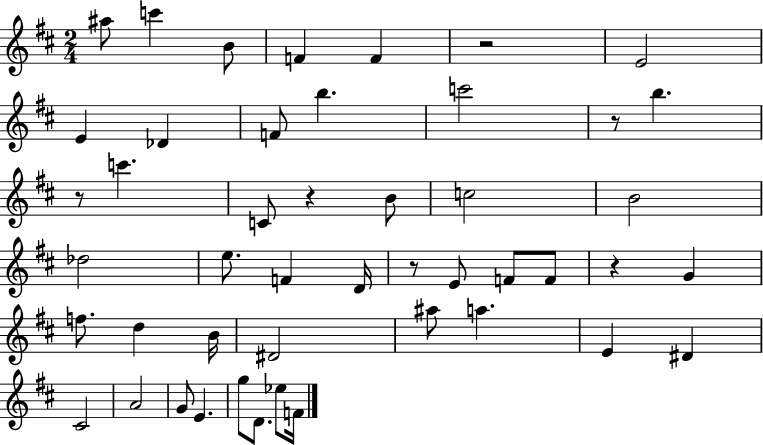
A#5/e C6/q B4/e F4/q F4/q R/h E4/h E4/q Db4/q F4/e B5/q. C6/h R/e B5/q. R/e C6/q. C4/e R/q B4/e C5/h B4/h Db5/h E5/e. F4/q D4/s R/e E4/e F4/e F4/e R/q G4/q F5/e. D5/q B4/s D#4/h A#5/e A5/q. E4/q D#4/q C#4/h A4/h G4/e E4/q. G5/e D4/e. Eb5/e F4/s